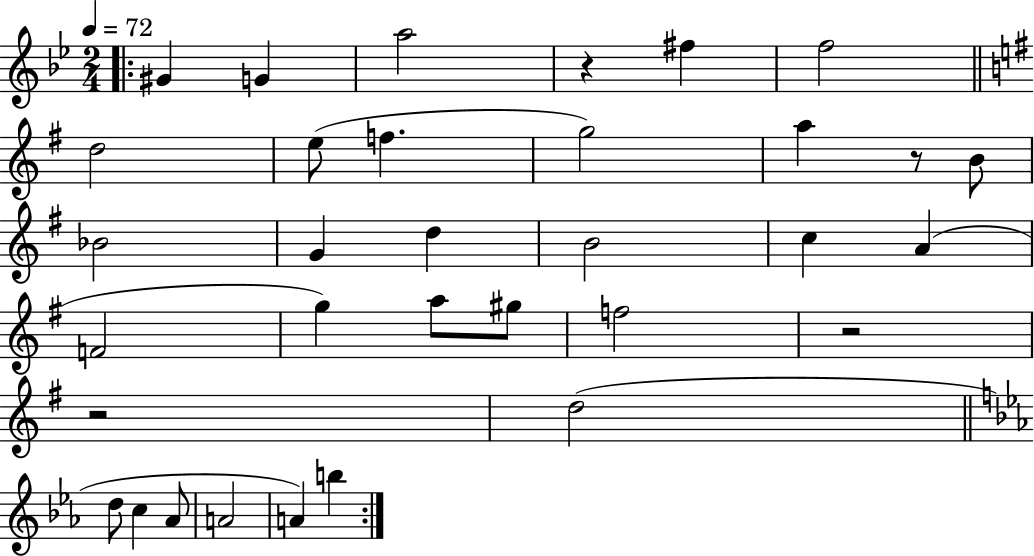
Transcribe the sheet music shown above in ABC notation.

X:1
T:
M:2/4
L:1/8
Q:1/4=72
K:Bb
|: ^G2 =G2 | a4 | z2 ^f2 | f4 ||
K:Em
d4 | (e =f3 | g4) | a2 z B |
_B4 | G2 d2 | B4 | c2 (A2 |
=F4 | g2) a ^g | =f4 | z4 |
z4 | (d4 ||
K:Cm
d c2 A | =A4 | =A2) =b2 :|